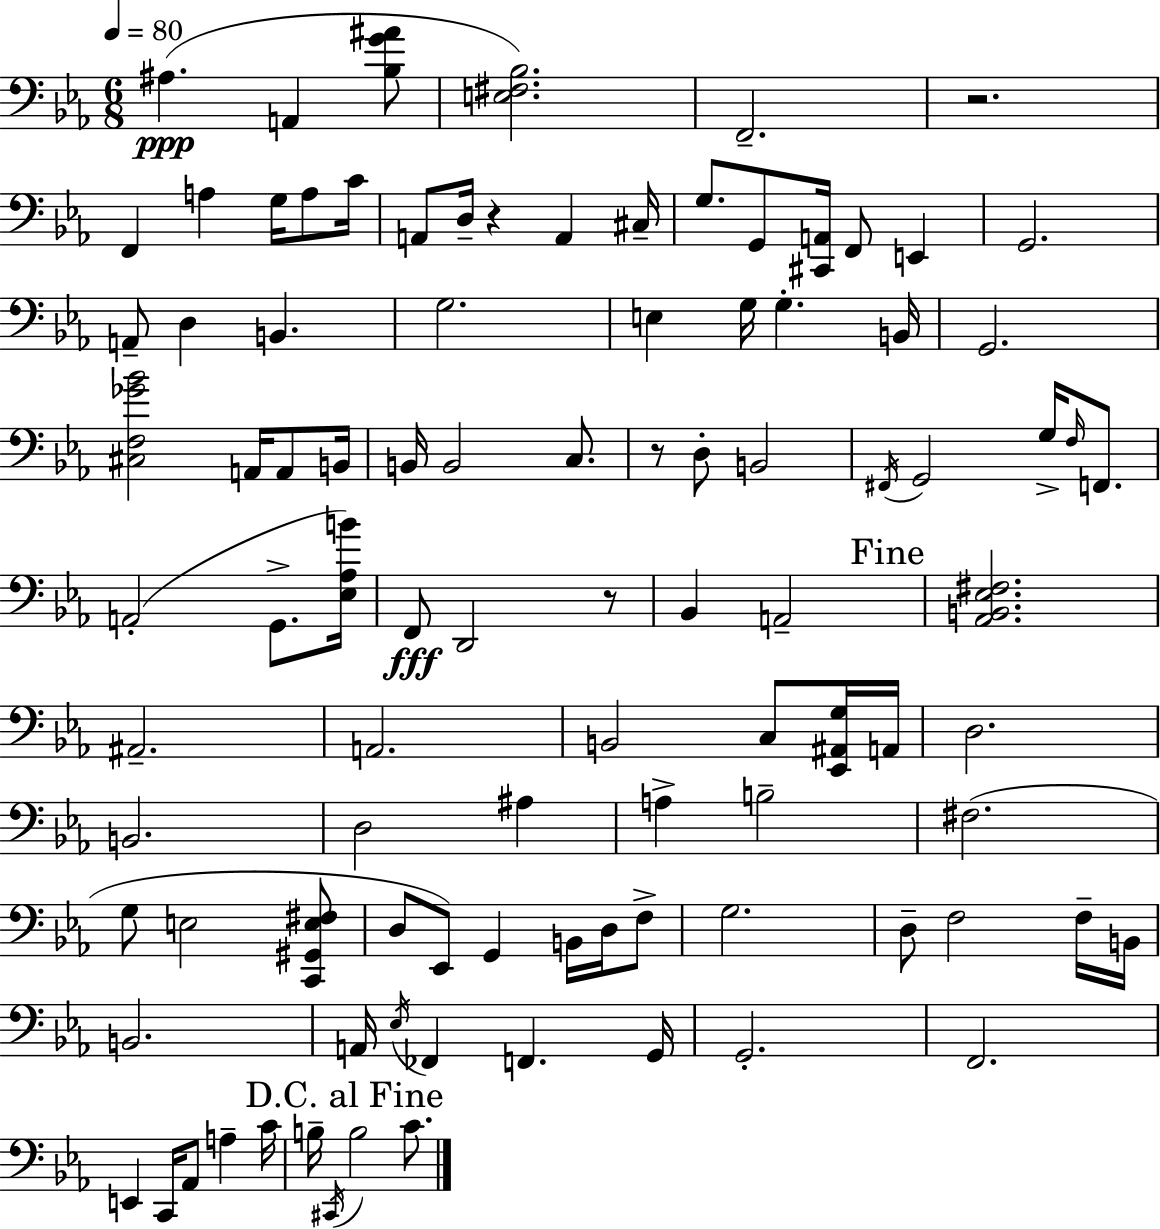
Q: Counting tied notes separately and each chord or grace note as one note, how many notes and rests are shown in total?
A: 99